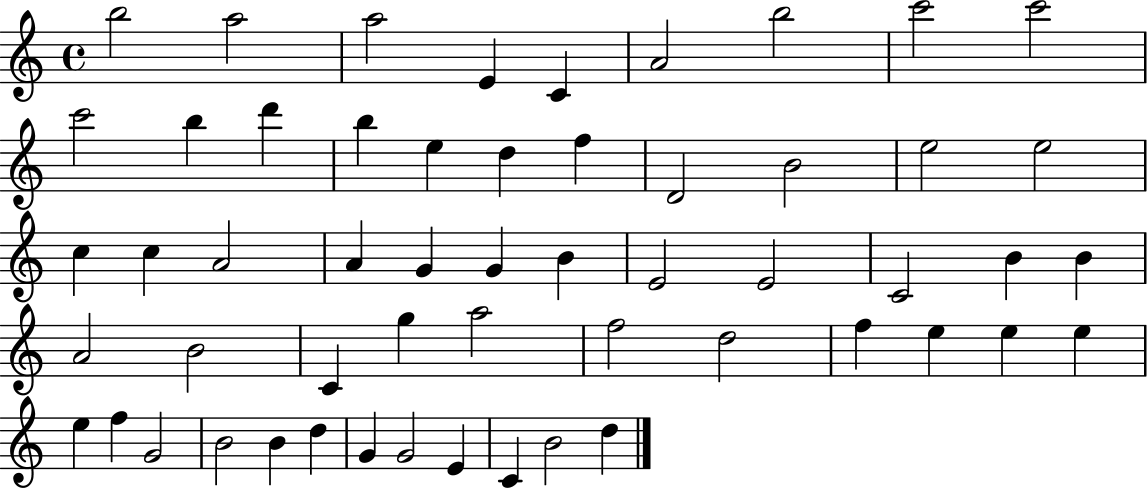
X:1
T:
M:C
L:1/8
K:C
b4 a4 | a4 E2 C2 | A4 b4 | c'4 c'4 |
c'4 b2 d'2 | b2 e2 d2 f2 | D4 B4 | e4 e4 |
c2 c2 A4 | A2 G2 G2 B2 | E4 E4 | C4 B2 B2 |
A4 B4 | C2 g2 a4 | f4 d4 | f2 e2 e2 e2 |
e2 f2 G4 | B4 B2 d2 | G2 G4 E2 | C2 B4 d2 |]